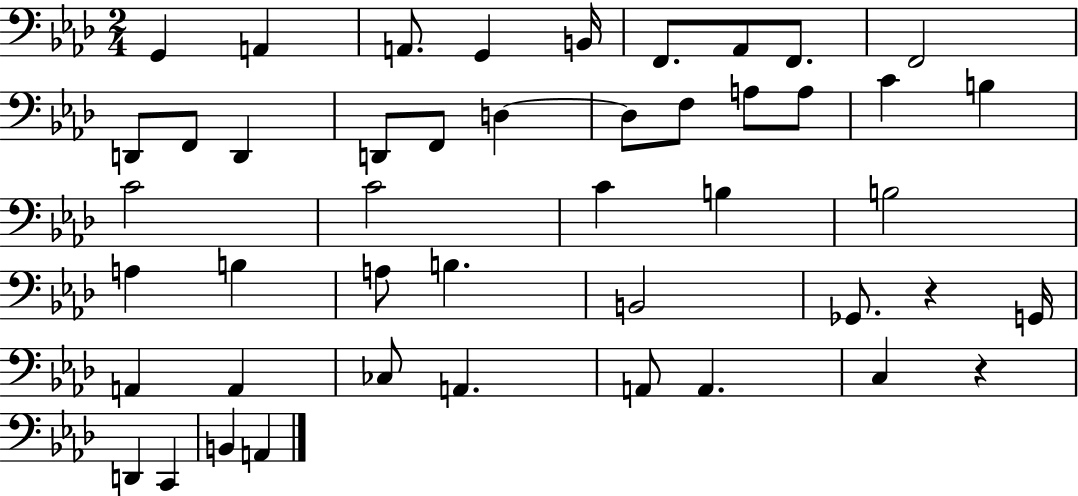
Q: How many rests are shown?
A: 2